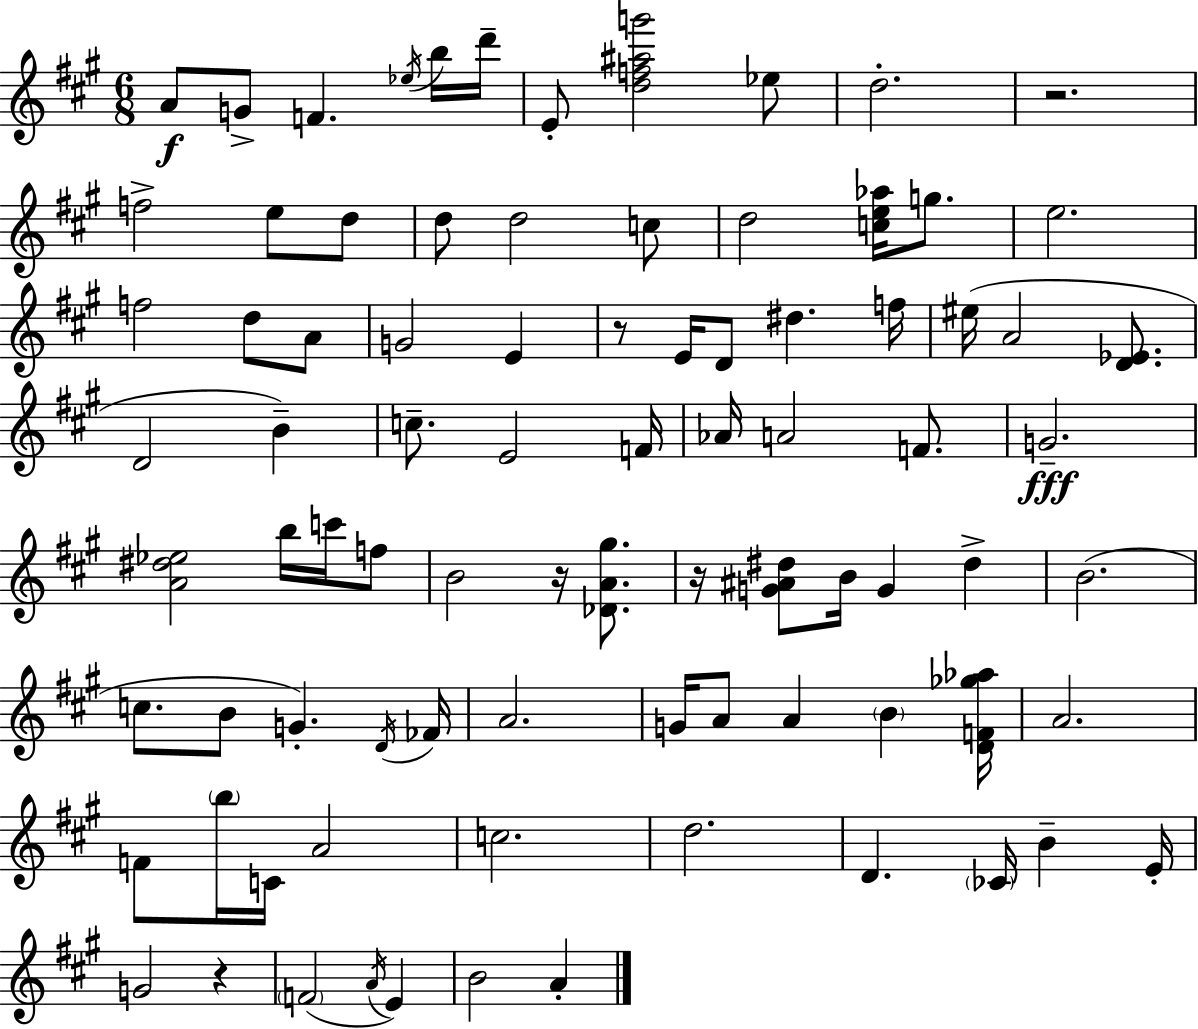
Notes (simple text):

A4/e G4/e F4/q. {Eb5/s} B5/s D6/s E4/e [D5,F5,A#5,G6]/h Eb5/e D5/h. R/h. F5/h E5/e D5/e D5/e D5/h C5/e D5/h [C5,E5,Ab5]/s G5/e. E5/h. F5/h D5/e A4/e G4/h E4/q R/e E4/s D4/e D#5/q. F5/s E#5/s A4/h [D4,Eb4]/e. D4/h B4/q C5/e. E4/h F4/s Ab4/s A4/h F4/e. G4/h. [A4,D#5,Eb5]/h B5/s C6/s F5/e B4/h R/s [Db4,A4,G#5]/e. R/s [G4,A#4,D#5]/e B4/s G4/q D#5/q B4/h. C5/e. B4/e G4/q. {D4/s} Fb4/s A4/h. G4/s A4/e A4/q B4/q [D4,F4,Gb5,Ab5]/s A4/h. F4/e B5/s C4/s A4/h C5/h. D5/h. D4/q. Cb4/s B4/q E4/s G4/h R/q F4/h {A4/s} E4/q B4/h A4/q